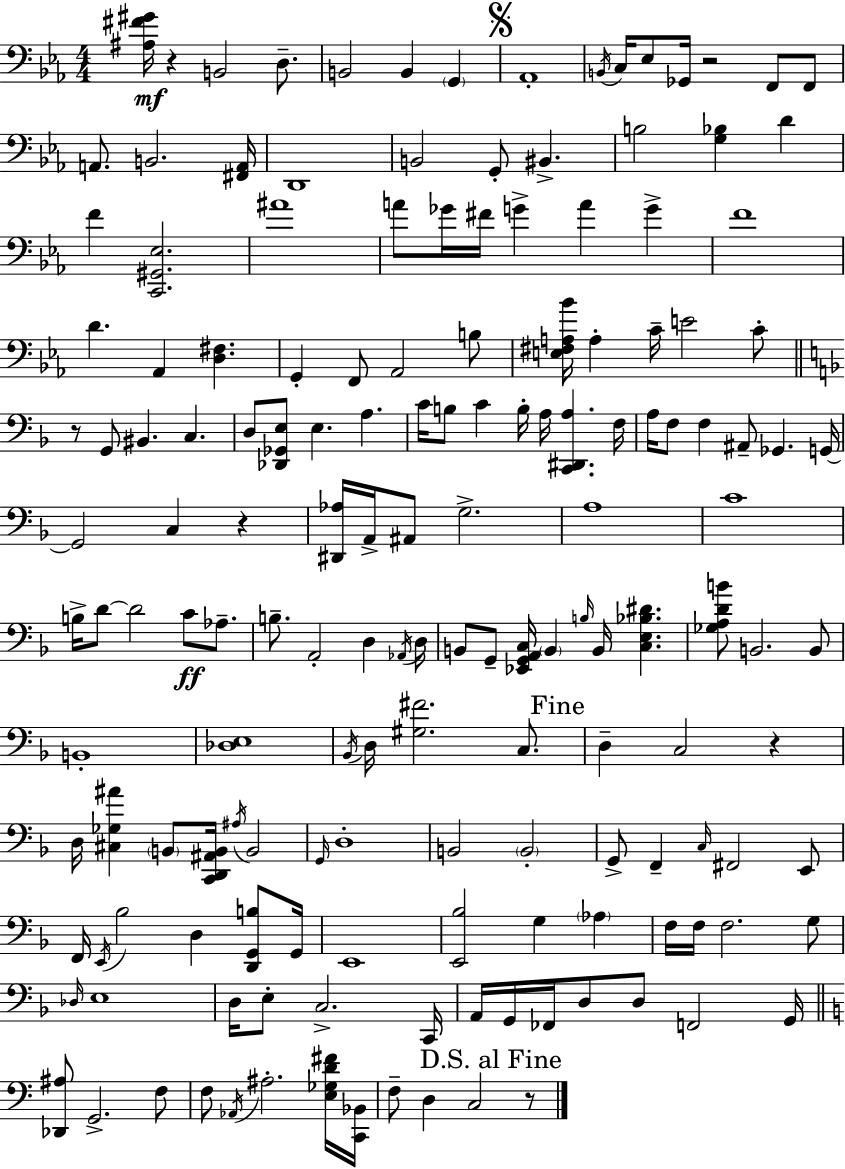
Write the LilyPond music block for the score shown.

{
  \clef bass
  \numericTimeSignature
  \time 4/4
  \key c \minor
  <ais fis' gis'>16\mf r4 b,2 d8.-- | b,2 b,4 \parenthesize g,4 | \mark \markup { \musicglyph "scripts.segno" } aes,1-. | \acciaccatura { b,16 } c16 ees8 ges,16 r2 f,8 f,8 | \break a,8. b,2. <fis, a,>16 | d,1 | b,2 g,8-. bis,4.-> | b2 <g bes>4 d'4 | \break f'4 <c, gis, ees>2. | ais'1 | a'8 ges'16 fis'16 g'4-> a'4 g'4-> | f'1 | \break d'4. aes,4 <d fis>4. | g,4-. f,8 aes,2 b8 | <e fis a bes'>16 a4-. c'16-- e'2 c'8-. | \bar "||" \break \key f \major r8 g,8 bis,4. c4. | d8 <des, ges, e>8 e4. a4. | c'16 b8 c'4 b16-. a16 <c, dis, a>4. f16 | a16 f8 f4 ais,8-- ges,4. g,16~ | \break g,2 c4 r4 | <dis, aes>16 a,16-> ais,8 g2.-> | a1 | c'1 | \break b16-> d'8~ d'2 c'8\ff aes8.-- | b8.-- a,2-. d4 \acciaccatura { aes,16 } d16 | b,8 g,8-- <ees, g, a, c>16 \parenthesize b,4 \grace { b16 } b,16 <c e bes dis'>4. | <ges a d' b'>8 b,2. b,8 | \break b,1-. | <des e>1 | \acciaccatura { bes,16 } d16 <gis fis'>2. c8. | \once \override Score.RehearsalMark.break-visibility = #begin-of-line-invisible \once \override Score.RehearsalMark.self-alignment-X = #RIGHT \mark "Fine" d4-- c2 r4 | \break d16 <cis ges ais'>4 \parenthesize b,8 <c, d, ais, b,>16 \acciaccatura { ais16 } b,2 | \grace { g,16 } d1-. | b,2 \parenthesize b,2-. | g,8-> f,4-- \grace { c16 } fis,2 e,8 | \break f,16 \acciaccatura { e,16 } bes2 d4 <d, g, b>8 g,16 | e,1 | <e, bes>2 g4 \parenthesize aes4 | f16 f16 f2. g8 | \break \grace { des16 } e1 | d16 e8-. c2.-> c,16 | a,16 g,16 fes,16 d8 d8 f,2 g,16 | \bar "||" \break \key a \minor <des, ais>8 g,2.-> f8 | f8 \acciaccatura { aes,16 } ais2.-. <e ges d' fis'>16 <c, bes,>16 | f8-- d4 c2 r8 | \once \override Score.RehearsalMark.break-visibility = #begin-of-line-invisible \once \override Score.RehearsalMark.self-alignment-X = #RIGHT \mark "D.S. al Fine" \bar "|."
}